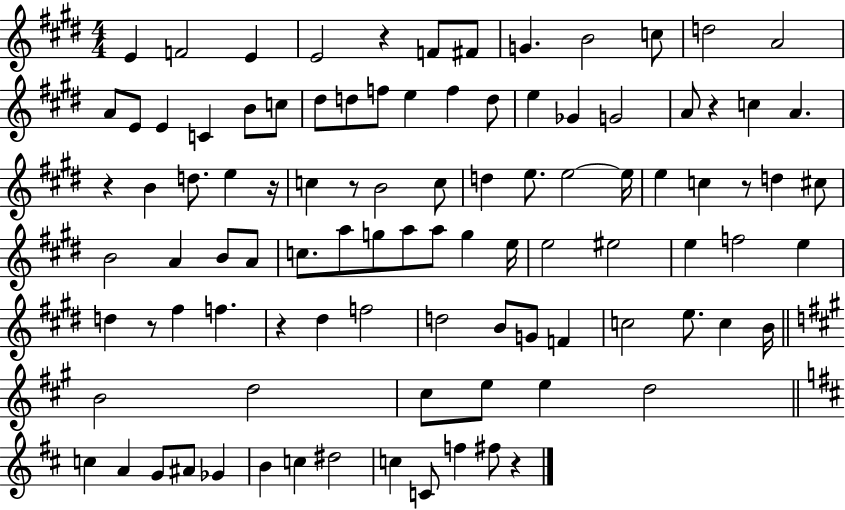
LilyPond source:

{
  \clef treble
  \numericTimeSignature
  \time 4/4
  \key e \major
  e'4 f'2 e'4 | e'2 r4 f'8 fis'8 | g'4. b'2 c''8 | d''2 a'2 | \break a'8 e'8 e'4 c'4 b'8 c''8 | dis''8 d''8 f''8 e''4 f''4 d''8 | e''4 ges'4 g'2 | a'8 r4 c''4 a'4. | \break r4 b'4 d''8. e''4 r16 | c''4 r8 b'2 c''8 | d''4 e''8. e''2~ e''16 | e''4 c''4 r8 d''4 cis''8 | \break b'2 a'4 b'8 a'8 | c''8. a''8 g''8 a''8 a''8 g''4 e''16 | e''2 eis''2 | e''4 f''2 e''4 | \break d''4 r8 fis''4 f''4. | r4 dis''4 f''2 | d''2 b'8 g'8 f'4 | c''2 e''8. c''4 b'16 | \break \bar "||" \break \key a \major b'2 d''2 | cis''8 e''8 e''4 d''2 | \bar "||" \break \key d \major c''4 a'4 g'8 ais'8 ges'4 | b'4 c''4 dis''2 | c''4 c'8 f''4 fis''8 r4 | \bar "|."
}